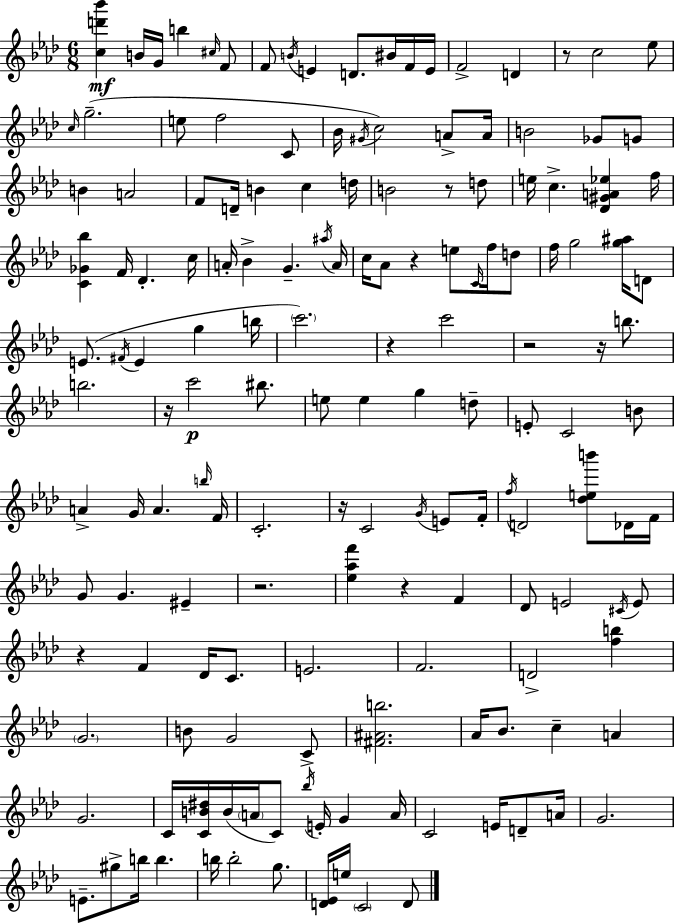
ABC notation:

X:1
T:
M:6/8
L:1/8
K:Ab
!mf![c=d'b']2 =B/2 G/2 =b2 {^c/2} F | F {/=B/2} =E2 =D3/2 ^B/2 F/2 =E/2 | !accent!F4 =D2 | z c4 e |
{c/2} (!tenuto!g6 | =e f4 C | B/2 {/^G/2} c4) !accent!=A =A/2 | =B4 _G =G |
=B2 =A4 | F !tenuto!=D/2 =B2 c2 =d/2 | =B4 z =d | =e/2 !accent!c3 [D^G=A_e]2 f/2 |
[C_Gb]2 F/2 .D3 c/2 | .=A/2 !accent!B2 !tenuto!G3 {/^a/2} =A/2 | c/2 A z2 =e {C/2} f/2 =d | f/2 g4 [g^a]/2 =D |
(=E3/2 {/^F/2} =E2 g2 =b/2 | c'6) | z2 c'4 | z4 z/2 =b3/2 |
=b6 | z/2 !p!c'4 ^b3/2 | =e =e2 g2 !tenuto!=d | .=E C4 =B |
!accent!=A2 G/2 =A3 {=b/2} F/2 | .C6 | z/2 C4 {/G/2} =E .F/2 | {/f/2} =D4 [_d=e=b'] _D/2 F/2 |
G G3 !tenuto!^E2 | z6 | [eaf']2 z2 F2 | D =E4 {/^C/2} =E |
z2 F2 D/2 C3/2 | =E6 | F6 | !accent!=D4 [f=b]2 |
G6 | =B G4 !accent!C | [^F^A=b]6 | A/2 B3/2 !tenuto!c2 =A2 |
G6 | C/2 [C=B^d]/2 (=B/2 =A/2 C) {/_b/2} .=E/2 G2 =A/2 | C4 =E/2 !tenuto!=D =A/2 | G6 |
!tenuto!=E3/2 !accent!^g =b/2 =b3 | =b/2 .=b4 g3/2 | [=DE]/2 =e/2 C4 =D |]